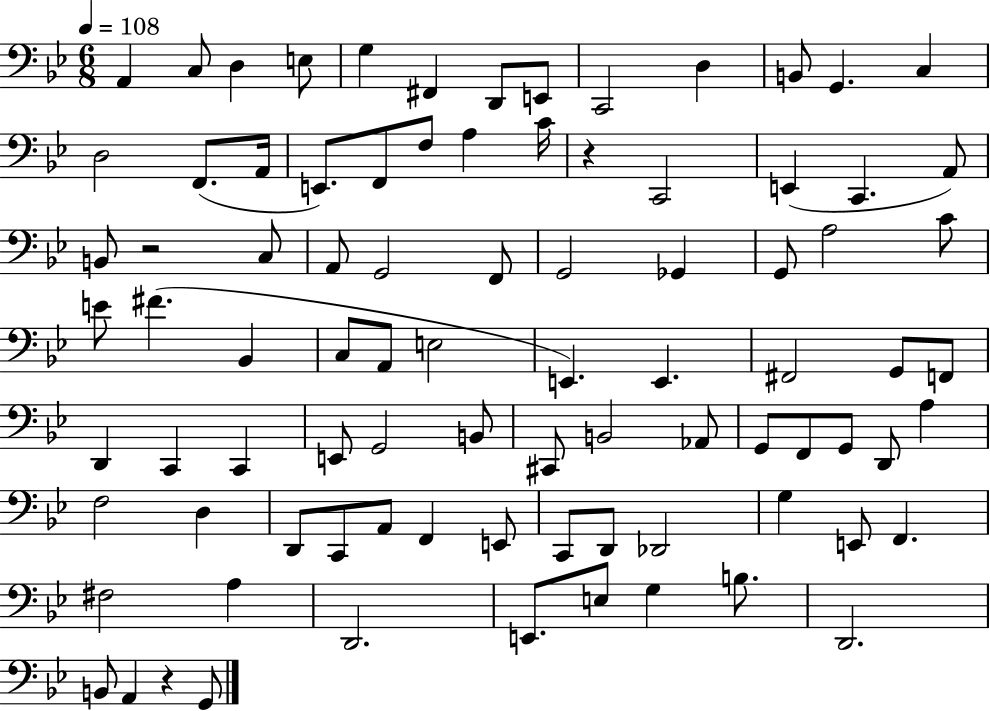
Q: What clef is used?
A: bass